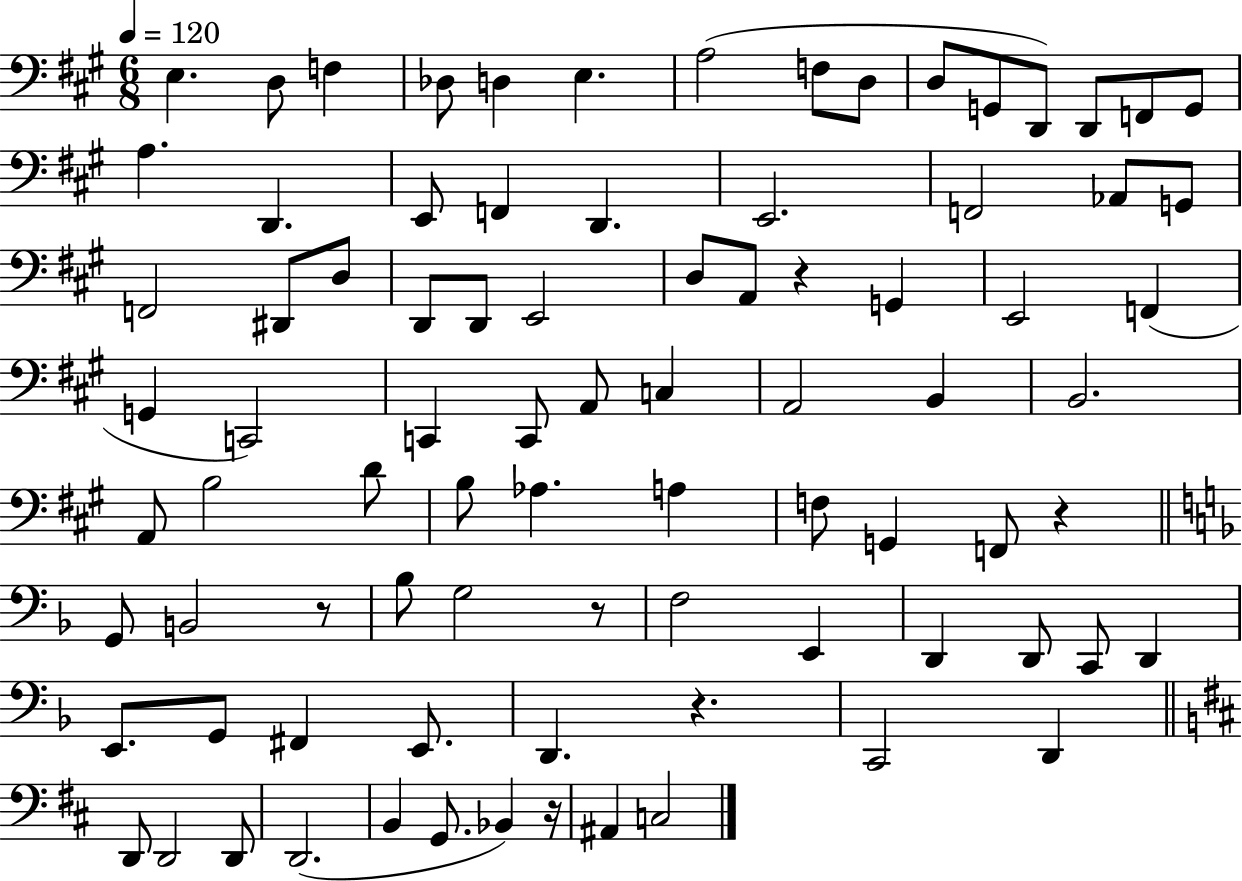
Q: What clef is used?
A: bass